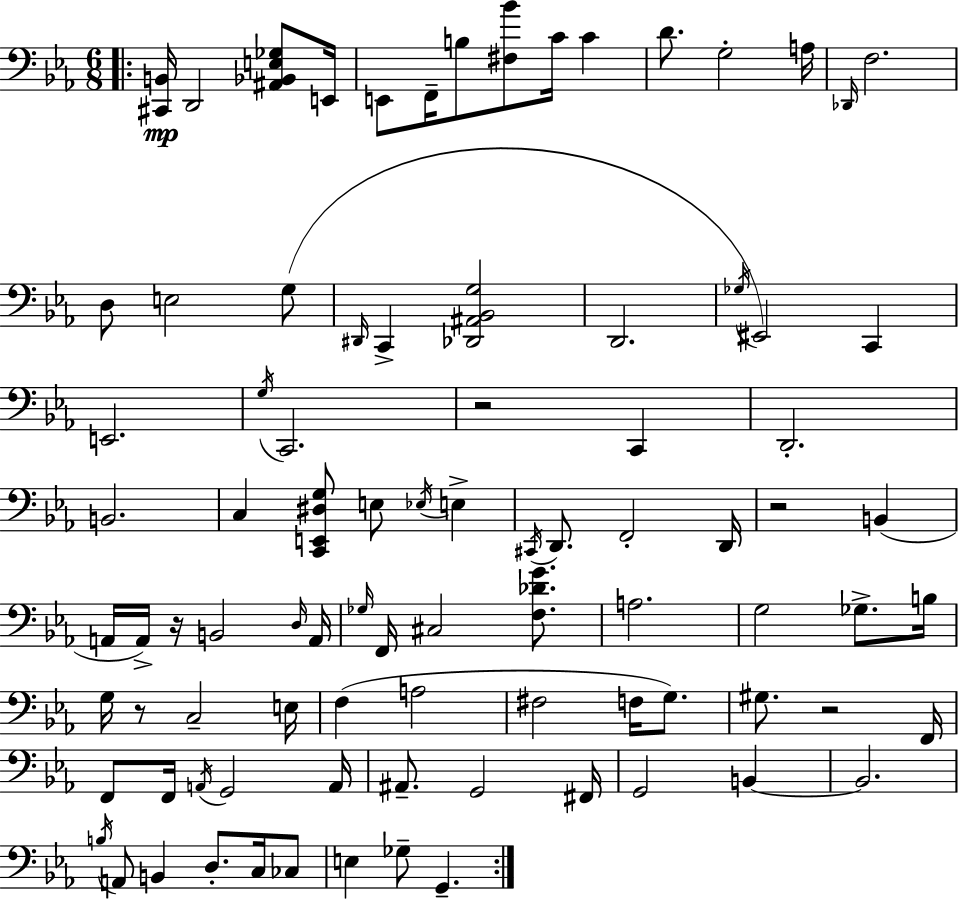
[C#2,B2]/s D2/h [A#2,Bb2,E3,Gb3]/e E2/s E2/e F2/s B3/e [F#3,Bb4]/e C4/s C4/q D4/e. G3/h A3/s {Db2/s} F3/h. D3/e E3/h G3/e {D#2/s} C2/q [Db2,A#2,Bb2,G3]/h D2/h. {Gb3/s} E#2/h C2/q E2/h. {G3/s} C2/h. R/h C2/q D2/h. B2/h. C3/q [C2,E2,D#3,G3]/e E3/e {Eb3/s} E3/q {C#2/s} D2/e. F2/h D2/s R/h B2/q A2/s A2/s R/s B2/h {D3/s} A2/s {Gb3/s} F2/s C#3/h [F3,Db4,G4]/e. A3/h. G3/h Gb3/e. B3/s G3/s R/e C3/h E3/s F3/q A3/h F#3/h F3/s G3/e. G#3/e. R/h F2/s F2/e F2/s {A2/s} G2/h A2/s A#2/e. G2/h F#2/s G2/h B2/q B2/h. {B3/s} A2/e B2/q D3/e. C3/s Cb3/e E3/q Gb3/e G2/q.